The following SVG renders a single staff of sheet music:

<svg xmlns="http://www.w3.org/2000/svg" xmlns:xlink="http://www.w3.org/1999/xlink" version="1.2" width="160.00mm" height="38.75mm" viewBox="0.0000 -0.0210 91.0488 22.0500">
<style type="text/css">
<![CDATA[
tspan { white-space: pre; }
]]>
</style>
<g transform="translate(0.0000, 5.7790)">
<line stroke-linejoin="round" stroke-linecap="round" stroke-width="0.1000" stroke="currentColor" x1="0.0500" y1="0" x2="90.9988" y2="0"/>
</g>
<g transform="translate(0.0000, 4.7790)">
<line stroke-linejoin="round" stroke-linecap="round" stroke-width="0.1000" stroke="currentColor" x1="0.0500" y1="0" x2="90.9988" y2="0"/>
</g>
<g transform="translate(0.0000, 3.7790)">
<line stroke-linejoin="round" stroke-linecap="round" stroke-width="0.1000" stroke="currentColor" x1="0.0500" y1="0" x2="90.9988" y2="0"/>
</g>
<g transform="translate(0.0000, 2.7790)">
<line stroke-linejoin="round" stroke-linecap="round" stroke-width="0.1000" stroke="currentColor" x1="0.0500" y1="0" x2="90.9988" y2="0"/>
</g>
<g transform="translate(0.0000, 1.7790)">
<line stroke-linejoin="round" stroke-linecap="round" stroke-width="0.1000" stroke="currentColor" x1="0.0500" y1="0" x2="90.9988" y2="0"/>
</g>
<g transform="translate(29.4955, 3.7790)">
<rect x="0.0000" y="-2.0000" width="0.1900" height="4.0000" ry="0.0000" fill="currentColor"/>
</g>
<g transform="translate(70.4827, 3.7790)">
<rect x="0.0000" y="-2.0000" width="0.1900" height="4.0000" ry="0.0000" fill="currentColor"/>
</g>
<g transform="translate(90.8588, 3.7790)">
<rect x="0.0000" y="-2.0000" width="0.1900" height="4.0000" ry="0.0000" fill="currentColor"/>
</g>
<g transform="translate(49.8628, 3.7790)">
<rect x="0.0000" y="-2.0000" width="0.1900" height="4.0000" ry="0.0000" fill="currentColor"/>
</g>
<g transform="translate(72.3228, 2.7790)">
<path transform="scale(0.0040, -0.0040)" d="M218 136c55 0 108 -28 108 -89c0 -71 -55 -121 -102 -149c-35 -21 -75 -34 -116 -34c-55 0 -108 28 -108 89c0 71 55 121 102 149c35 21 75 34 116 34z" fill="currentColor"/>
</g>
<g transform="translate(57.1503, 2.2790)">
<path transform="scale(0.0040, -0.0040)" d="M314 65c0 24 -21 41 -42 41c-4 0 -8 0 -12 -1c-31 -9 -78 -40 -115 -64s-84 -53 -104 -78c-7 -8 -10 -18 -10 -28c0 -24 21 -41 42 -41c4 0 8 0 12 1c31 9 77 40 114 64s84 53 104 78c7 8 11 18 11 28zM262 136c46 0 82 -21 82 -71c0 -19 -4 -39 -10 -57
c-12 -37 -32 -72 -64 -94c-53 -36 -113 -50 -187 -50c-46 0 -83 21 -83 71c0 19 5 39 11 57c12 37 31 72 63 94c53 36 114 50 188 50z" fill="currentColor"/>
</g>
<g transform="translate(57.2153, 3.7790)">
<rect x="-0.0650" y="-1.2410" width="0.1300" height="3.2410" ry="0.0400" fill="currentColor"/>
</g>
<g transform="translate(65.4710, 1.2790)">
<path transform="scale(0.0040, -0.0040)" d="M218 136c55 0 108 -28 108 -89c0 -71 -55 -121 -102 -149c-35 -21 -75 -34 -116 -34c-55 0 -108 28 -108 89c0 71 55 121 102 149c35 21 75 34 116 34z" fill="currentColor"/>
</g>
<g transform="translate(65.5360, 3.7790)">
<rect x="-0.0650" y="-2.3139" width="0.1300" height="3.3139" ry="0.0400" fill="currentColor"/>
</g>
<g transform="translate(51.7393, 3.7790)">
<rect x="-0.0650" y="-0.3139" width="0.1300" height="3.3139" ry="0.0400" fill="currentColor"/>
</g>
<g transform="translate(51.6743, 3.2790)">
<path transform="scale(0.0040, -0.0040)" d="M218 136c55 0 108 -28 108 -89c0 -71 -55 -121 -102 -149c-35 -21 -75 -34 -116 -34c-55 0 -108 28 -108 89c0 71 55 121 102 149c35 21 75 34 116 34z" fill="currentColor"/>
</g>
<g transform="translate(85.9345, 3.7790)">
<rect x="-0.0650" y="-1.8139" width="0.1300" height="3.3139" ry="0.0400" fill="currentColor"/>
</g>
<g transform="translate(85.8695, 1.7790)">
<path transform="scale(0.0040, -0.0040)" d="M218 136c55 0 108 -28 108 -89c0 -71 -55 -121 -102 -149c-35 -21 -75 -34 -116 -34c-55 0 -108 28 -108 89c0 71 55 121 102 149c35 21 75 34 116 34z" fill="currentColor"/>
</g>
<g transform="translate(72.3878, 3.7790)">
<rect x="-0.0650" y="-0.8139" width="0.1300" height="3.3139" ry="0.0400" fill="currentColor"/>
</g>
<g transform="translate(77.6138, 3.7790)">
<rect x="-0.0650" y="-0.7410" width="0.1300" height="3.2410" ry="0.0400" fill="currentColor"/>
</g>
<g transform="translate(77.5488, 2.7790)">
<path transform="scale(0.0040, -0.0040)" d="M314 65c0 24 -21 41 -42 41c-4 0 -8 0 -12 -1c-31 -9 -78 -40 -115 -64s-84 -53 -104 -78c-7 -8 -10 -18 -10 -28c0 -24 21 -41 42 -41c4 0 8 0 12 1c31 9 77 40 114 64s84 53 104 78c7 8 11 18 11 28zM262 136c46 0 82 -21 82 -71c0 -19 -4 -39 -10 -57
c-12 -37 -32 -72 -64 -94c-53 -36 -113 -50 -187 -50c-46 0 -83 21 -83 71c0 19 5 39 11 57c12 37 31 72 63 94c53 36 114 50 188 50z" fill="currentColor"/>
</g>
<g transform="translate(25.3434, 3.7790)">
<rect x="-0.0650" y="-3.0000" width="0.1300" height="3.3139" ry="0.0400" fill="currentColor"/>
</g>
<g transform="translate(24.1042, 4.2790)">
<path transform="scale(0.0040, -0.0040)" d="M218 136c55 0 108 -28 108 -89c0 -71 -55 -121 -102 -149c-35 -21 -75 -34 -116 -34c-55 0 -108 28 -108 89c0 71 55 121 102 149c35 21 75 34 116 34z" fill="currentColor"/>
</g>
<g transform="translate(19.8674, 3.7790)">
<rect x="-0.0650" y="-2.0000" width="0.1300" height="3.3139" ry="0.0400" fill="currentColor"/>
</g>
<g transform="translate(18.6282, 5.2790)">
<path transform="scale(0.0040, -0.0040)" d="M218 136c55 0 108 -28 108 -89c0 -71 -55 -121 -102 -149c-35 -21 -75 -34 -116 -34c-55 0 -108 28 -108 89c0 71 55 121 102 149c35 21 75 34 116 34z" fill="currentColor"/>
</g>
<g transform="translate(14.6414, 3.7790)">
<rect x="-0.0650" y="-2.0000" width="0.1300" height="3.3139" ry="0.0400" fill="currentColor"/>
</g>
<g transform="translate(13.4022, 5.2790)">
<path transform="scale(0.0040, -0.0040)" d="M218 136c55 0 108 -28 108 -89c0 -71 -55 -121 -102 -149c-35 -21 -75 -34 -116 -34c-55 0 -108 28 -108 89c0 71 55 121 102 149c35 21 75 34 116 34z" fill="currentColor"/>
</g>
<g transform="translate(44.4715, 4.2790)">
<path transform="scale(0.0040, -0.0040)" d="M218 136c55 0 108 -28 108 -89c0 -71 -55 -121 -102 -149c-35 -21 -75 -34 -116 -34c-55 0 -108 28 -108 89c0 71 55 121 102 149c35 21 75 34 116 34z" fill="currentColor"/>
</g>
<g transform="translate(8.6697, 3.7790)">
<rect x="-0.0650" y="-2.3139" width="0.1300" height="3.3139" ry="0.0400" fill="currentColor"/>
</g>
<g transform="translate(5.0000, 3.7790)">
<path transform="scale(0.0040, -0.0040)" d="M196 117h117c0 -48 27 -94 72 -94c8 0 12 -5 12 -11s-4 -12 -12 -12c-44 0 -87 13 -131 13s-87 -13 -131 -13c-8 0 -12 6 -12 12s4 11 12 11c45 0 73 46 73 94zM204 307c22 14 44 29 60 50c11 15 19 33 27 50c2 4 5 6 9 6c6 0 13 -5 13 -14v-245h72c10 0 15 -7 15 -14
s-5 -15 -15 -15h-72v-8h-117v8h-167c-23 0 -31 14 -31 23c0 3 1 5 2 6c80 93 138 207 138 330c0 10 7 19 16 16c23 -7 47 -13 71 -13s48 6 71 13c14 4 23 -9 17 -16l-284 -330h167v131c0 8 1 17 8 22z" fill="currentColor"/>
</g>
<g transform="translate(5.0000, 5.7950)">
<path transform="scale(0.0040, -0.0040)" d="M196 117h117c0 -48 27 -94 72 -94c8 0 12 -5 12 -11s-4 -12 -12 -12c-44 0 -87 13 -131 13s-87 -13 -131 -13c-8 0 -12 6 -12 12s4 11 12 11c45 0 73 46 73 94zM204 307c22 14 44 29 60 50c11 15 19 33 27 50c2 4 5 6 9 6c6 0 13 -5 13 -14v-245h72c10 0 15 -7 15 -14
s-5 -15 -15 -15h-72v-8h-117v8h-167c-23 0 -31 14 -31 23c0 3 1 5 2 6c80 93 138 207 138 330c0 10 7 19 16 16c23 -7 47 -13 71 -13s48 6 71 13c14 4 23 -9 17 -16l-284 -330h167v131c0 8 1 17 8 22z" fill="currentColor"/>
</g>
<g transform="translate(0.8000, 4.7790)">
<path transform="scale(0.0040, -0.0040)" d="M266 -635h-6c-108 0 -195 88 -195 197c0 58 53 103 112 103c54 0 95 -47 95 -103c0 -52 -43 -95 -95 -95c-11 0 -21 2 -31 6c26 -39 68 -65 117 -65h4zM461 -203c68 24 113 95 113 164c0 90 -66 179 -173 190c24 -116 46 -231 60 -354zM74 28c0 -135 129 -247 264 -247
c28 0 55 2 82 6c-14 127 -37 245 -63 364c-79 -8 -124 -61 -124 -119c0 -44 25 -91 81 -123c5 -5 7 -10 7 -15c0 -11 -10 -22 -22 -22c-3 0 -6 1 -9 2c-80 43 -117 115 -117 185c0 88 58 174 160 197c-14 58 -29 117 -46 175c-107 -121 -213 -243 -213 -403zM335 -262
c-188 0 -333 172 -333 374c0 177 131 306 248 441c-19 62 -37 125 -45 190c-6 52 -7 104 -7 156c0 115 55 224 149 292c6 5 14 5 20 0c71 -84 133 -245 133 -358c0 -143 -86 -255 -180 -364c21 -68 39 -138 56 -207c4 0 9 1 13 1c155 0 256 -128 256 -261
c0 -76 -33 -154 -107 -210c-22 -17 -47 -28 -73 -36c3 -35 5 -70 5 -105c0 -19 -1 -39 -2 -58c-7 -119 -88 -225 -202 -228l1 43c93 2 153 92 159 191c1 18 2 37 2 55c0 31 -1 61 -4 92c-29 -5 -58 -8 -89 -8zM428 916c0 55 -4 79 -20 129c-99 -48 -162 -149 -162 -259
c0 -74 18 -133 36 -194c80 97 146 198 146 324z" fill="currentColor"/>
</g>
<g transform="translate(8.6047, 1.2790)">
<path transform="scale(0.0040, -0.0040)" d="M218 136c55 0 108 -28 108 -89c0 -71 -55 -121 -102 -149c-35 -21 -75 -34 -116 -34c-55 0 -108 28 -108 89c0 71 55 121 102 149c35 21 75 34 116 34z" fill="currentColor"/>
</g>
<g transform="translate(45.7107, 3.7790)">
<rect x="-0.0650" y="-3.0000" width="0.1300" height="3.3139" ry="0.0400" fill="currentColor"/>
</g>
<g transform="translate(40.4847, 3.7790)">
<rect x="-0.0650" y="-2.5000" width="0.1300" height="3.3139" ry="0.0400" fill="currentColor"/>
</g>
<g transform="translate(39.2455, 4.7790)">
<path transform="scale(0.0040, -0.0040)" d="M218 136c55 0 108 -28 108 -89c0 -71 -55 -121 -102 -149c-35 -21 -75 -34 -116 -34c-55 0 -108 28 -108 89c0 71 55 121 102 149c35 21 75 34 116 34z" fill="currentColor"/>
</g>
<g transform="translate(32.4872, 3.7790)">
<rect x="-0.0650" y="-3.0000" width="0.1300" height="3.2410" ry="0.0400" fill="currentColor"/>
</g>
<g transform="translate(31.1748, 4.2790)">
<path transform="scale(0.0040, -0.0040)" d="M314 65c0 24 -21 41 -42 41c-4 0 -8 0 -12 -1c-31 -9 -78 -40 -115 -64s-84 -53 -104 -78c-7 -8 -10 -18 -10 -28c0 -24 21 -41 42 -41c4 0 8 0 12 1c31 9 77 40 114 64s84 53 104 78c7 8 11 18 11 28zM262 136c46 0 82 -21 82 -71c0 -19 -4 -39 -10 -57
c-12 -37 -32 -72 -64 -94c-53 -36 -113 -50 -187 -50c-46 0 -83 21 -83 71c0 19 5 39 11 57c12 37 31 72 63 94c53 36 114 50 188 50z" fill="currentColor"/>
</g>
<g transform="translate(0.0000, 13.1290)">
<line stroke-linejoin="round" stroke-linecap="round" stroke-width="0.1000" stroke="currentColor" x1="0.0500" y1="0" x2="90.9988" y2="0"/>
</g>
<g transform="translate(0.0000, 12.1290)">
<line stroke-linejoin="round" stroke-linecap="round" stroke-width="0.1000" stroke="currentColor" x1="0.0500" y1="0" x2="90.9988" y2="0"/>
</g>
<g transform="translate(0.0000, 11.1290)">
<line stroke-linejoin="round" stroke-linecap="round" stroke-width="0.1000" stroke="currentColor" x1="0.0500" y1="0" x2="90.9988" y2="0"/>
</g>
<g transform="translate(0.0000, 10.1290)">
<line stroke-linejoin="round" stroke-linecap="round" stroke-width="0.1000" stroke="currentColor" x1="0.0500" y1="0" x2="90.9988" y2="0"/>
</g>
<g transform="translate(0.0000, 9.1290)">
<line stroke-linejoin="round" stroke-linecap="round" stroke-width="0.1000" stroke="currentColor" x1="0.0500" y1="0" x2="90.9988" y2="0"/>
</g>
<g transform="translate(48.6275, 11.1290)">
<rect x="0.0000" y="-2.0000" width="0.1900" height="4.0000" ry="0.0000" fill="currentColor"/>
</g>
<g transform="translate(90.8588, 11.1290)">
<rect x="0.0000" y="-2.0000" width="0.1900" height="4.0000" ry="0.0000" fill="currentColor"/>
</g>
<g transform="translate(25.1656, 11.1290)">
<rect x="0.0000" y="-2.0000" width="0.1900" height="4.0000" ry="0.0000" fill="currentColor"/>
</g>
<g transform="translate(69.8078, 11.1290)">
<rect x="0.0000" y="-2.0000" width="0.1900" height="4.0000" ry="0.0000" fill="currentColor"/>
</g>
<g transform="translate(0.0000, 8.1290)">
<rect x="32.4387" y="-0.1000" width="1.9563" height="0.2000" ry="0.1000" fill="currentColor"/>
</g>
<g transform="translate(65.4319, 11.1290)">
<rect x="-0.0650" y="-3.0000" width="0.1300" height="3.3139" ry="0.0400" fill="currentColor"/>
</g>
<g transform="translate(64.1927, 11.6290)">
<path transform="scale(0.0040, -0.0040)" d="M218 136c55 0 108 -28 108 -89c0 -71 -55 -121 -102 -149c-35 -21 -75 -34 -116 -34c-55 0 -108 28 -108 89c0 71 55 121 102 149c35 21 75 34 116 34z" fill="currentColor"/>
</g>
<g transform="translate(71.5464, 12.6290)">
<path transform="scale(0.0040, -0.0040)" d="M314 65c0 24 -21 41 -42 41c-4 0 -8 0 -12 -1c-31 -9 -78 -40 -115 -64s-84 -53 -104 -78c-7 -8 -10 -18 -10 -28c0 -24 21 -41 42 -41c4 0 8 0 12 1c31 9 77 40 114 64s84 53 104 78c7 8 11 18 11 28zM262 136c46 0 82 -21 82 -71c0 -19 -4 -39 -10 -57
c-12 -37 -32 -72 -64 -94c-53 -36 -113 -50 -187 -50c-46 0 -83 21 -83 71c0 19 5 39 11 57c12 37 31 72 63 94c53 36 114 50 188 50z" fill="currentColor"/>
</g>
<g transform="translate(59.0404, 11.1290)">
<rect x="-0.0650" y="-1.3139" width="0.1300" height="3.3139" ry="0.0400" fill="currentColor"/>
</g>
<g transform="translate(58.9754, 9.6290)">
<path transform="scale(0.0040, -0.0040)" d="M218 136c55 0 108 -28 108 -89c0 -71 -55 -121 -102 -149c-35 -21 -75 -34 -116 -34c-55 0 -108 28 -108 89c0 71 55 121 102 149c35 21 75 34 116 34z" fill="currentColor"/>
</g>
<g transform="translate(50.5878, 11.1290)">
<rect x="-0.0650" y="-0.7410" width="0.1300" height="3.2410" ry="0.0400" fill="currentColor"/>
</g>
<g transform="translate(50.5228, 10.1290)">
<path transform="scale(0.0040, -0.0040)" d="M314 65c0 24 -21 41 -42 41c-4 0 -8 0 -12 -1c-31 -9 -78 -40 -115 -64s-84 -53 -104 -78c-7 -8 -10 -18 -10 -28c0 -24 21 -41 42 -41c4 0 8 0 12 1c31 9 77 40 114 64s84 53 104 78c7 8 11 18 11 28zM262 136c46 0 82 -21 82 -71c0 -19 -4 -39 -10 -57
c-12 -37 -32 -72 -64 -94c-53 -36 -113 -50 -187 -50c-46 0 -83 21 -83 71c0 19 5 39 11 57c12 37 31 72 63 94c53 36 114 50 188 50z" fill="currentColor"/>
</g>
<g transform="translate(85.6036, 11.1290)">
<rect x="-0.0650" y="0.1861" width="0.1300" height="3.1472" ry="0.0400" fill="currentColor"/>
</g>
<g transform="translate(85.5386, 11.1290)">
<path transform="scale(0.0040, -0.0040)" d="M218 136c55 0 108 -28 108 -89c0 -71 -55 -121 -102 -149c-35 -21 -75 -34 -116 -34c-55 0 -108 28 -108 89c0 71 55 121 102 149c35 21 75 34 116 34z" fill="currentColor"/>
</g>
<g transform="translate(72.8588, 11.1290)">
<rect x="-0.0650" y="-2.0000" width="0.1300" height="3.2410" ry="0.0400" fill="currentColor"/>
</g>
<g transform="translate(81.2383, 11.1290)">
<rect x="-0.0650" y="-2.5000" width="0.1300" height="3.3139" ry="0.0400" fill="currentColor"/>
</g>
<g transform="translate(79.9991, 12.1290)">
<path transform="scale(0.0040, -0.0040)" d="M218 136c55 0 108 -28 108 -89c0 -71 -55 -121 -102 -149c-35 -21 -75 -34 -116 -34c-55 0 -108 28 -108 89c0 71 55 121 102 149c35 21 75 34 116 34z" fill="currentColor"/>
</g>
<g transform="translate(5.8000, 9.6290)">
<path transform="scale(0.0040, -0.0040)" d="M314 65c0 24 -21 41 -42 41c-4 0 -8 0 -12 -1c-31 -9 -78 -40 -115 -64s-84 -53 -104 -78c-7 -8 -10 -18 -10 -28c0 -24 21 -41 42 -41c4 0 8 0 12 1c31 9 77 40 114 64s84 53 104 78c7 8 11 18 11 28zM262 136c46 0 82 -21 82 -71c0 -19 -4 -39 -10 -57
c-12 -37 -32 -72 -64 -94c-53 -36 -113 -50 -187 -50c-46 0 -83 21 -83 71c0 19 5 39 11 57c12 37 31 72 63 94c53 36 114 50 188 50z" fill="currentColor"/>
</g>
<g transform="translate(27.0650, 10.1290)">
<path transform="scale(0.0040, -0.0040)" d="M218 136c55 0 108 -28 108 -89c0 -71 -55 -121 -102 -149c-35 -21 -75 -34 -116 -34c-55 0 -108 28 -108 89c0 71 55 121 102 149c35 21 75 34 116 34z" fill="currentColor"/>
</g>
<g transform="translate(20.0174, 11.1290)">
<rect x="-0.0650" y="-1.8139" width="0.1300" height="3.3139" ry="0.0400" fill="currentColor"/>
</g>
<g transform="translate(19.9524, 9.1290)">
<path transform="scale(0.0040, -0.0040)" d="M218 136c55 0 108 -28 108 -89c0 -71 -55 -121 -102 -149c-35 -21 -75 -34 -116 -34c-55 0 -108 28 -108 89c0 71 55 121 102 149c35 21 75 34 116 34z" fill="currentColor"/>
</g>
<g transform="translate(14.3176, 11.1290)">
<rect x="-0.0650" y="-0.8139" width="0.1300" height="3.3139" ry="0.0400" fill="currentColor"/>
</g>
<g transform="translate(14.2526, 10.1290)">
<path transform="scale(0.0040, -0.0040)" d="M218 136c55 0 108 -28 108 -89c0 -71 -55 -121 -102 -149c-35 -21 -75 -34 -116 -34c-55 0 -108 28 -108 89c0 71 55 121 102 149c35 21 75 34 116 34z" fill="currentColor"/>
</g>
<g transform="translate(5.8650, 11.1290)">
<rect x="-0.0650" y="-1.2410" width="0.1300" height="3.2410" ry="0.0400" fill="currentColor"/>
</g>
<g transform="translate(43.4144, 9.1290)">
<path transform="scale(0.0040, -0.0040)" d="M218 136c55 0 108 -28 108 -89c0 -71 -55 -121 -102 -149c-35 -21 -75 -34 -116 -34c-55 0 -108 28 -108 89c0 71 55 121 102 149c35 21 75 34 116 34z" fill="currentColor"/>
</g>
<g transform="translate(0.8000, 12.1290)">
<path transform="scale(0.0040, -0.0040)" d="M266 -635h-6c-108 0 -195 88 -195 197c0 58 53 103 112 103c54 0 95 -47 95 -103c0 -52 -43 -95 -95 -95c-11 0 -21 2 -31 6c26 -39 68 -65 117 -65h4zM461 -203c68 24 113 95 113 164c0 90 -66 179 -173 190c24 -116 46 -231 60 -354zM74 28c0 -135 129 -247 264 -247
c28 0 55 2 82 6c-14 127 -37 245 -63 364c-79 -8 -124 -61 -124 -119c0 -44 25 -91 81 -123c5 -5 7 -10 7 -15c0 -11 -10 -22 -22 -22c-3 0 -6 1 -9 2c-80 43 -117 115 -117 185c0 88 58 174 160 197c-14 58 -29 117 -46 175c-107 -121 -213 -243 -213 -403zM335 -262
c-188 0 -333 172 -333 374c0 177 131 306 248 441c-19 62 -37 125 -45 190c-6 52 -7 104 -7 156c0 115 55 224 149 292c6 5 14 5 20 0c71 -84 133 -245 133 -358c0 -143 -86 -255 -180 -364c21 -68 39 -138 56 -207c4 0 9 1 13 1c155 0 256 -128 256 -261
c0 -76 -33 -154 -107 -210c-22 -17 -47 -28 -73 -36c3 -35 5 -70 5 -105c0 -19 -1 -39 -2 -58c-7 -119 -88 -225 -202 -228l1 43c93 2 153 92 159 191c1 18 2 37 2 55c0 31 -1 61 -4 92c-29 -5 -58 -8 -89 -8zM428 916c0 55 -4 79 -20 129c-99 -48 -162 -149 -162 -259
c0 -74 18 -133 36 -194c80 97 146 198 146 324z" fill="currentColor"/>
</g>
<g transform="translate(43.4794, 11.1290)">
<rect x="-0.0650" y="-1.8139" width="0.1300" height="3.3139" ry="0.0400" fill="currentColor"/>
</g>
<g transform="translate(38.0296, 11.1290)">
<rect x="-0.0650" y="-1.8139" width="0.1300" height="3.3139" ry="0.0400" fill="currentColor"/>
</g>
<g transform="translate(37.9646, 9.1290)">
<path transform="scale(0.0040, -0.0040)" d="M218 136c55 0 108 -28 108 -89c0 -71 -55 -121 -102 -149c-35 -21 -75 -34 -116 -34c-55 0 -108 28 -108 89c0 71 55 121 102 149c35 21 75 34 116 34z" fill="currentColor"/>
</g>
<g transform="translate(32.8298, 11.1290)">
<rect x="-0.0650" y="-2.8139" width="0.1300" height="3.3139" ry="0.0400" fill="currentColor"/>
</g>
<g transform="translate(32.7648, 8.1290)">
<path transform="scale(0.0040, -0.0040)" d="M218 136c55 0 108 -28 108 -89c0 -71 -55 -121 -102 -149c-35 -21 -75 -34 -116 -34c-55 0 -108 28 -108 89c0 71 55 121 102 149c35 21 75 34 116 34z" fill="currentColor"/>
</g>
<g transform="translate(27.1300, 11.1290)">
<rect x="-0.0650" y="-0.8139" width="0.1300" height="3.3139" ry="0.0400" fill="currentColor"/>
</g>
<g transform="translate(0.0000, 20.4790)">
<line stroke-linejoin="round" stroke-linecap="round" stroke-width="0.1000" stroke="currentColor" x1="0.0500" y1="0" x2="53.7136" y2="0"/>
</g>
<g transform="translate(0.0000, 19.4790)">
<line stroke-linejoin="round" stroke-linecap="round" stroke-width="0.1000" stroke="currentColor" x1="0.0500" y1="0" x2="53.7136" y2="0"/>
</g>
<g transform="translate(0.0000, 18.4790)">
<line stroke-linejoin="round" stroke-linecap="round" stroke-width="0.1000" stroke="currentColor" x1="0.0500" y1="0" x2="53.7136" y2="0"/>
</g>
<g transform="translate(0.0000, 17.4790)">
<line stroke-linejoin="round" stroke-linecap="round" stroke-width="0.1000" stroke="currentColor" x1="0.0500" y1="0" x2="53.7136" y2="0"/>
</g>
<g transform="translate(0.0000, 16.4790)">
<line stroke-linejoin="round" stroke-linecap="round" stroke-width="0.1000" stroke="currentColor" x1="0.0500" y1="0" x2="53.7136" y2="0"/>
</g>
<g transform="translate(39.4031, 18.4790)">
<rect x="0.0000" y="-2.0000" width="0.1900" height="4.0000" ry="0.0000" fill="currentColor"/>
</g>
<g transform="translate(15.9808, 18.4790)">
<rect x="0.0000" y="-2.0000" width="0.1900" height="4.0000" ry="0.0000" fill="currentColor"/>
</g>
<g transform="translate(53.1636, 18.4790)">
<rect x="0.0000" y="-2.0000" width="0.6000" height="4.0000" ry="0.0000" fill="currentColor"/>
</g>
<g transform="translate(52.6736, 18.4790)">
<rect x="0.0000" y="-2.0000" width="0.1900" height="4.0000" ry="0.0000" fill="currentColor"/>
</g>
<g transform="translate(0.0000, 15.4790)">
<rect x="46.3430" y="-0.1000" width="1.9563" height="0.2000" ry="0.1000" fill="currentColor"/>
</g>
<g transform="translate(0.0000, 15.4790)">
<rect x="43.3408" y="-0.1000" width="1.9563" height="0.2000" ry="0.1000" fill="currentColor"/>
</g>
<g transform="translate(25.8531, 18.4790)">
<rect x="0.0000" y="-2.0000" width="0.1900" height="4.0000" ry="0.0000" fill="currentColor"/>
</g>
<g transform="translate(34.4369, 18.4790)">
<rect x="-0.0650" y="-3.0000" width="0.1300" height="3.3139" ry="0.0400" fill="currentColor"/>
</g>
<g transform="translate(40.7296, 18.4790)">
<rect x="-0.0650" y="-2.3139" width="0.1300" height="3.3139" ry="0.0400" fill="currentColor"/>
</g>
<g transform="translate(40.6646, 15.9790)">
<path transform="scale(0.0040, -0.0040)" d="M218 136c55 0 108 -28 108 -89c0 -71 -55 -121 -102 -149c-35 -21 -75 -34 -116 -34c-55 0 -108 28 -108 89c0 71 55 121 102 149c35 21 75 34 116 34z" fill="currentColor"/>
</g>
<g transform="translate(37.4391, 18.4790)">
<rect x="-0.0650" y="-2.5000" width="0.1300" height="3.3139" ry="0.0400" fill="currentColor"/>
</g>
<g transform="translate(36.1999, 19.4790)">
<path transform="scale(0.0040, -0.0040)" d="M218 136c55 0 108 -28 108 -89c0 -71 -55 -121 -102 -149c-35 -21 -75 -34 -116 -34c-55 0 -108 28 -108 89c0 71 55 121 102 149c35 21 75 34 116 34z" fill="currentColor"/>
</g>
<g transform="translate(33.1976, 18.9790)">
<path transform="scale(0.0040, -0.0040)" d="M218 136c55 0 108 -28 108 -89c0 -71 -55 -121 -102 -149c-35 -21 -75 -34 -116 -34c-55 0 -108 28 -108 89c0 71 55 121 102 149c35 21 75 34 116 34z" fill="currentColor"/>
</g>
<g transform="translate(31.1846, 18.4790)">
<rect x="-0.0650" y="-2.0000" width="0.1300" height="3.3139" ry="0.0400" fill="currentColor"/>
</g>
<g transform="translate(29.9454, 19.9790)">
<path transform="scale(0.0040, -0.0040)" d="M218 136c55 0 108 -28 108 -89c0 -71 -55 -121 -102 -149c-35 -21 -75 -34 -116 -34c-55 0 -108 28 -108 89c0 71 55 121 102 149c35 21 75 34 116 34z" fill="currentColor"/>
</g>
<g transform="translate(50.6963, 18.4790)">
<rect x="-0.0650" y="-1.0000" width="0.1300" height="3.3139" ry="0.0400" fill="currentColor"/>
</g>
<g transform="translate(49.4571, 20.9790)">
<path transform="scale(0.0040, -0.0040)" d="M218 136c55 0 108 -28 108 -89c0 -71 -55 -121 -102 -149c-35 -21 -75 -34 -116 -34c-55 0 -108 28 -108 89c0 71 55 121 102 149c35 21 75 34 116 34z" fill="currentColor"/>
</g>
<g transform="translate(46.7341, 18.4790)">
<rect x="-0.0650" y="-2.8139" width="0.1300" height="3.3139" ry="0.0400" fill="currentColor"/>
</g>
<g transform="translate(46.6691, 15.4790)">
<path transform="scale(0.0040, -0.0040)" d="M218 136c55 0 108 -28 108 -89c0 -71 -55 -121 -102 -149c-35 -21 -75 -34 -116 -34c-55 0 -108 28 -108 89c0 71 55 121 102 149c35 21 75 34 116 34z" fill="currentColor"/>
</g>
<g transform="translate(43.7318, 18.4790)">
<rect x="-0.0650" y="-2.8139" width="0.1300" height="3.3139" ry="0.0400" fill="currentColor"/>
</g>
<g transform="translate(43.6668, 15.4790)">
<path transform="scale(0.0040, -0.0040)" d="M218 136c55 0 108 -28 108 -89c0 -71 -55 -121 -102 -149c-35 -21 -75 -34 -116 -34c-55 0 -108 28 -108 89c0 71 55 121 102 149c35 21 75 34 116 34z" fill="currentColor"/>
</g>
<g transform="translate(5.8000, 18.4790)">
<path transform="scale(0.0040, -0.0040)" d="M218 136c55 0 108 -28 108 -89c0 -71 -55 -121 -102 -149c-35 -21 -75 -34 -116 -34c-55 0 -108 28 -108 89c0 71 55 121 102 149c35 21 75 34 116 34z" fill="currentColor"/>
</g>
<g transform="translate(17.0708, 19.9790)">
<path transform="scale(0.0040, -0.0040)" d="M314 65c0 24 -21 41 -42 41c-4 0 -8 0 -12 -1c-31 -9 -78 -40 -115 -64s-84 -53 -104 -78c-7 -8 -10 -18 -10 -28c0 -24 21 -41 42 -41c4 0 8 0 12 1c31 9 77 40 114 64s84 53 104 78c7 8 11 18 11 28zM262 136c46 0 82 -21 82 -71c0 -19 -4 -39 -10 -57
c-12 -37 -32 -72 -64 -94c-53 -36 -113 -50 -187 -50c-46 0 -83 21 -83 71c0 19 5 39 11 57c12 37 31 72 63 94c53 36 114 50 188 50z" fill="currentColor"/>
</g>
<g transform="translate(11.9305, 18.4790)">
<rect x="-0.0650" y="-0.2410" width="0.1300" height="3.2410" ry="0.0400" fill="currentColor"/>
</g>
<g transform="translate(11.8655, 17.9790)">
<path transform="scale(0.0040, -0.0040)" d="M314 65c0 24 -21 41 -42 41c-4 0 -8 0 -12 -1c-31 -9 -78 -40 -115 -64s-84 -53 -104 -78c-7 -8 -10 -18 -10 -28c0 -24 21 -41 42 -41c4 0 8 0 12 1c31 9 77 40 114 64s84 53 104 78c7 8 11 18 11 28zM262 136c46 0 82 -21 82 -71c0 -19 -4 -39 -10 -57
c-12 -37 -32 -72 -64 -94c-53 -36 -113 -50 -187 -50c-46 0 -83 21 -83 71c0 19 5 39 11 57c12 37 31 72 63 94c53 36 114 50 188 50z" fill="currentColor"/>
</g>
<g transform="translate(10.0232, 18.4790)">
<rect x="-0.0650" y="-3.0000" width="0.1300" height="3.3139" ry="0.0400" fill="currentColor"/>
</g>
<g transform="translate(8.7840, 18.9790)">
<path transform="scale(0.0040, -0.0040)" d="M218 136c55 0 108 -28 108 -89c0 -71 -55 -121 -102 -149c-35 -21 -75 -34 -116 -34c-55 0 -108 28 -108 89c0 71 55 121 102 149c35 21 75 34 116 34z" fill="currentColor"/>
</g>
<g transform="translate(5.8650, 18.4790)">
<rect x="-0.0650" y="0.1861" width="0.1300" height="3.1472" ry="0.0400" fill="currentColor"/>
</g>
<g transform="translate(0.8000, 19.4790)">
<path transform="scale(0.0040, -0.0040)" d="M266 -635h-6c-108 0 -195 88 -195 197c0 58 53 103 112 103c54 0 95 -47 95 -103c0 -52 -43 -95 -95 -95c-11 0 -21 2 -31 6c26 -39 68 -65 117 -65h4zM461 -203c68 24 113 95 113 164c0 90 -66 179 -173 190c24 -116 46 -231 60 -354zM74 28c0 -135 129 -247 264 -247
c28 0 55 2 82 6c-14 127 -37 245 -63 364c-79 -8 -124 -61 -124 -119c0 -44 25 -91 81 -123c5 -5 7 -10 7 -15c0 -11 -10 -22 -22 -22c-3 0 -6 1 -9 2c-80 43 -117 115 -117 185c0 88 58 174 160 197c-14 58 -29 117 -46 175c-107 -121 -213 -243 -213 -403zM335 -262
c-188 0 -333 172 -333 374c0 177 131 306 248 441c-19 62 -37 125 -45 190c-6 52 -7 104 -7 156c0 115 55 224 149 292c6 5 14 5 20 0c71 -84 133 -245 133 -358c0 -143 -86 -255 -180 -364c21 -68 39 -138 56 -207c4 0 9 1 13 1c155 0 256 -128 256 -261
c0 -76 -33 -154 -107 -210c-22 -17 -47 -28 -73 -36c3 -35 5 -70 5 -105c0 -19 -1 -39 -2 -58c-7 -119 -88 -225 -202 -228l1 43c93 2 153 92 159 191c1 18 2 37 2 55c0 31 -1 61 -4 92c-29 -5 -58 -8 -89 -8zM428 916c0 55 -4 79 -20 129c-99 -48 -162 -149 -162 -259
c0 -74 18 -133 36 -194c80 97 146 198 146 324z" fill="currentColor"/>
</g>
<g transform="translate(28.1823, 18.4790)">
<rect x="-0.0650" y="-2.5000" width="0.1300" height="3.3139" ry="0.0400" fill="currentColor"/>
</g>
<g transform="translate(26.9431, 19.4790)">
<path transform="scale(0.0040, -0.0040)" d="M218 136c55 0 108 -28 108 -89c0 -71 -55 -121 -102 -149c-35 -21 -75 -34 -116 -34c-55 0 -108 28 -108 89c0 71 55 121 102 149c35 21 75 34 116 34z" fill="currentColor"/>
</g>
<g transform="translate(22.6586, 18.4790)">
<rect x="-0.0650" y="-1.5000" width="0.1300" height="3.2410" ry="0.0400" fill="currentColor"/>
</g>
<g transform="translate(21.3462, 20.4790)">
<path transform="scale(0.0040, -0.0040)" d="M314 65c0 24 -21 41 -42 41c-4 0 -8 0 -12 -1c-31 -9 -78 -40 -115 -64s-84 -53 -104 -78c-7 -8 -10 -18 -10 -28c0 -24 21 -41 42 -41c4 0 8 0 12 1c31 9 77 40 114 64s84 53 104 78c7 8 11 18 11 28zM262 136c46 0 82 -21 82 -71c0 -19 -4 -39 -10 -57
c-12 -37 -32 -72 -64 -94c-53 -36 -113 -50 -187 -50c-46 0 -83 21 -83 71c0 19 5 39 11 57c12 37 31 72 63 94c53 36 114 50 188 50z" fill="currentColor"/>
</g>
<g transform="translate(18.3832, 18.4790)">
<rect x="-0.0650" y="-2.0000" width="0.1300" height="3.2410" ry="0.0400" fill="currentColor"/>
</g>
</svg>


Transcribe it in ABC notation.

X:1
T:
M:4/4
L:1/8
K:C
g2 F2 F2 A2 | A4 G2 A2 | c2 e4 g2 | d2 d4 f2 |
e4 d2 f2 | d2 a2 f2 f2 | d4 e2 A2 | F4 G2 B2 |
B2 A2 c4 | F4 E4 | G2 F2 A2 G2 | g2 a2 a2 D2 |]